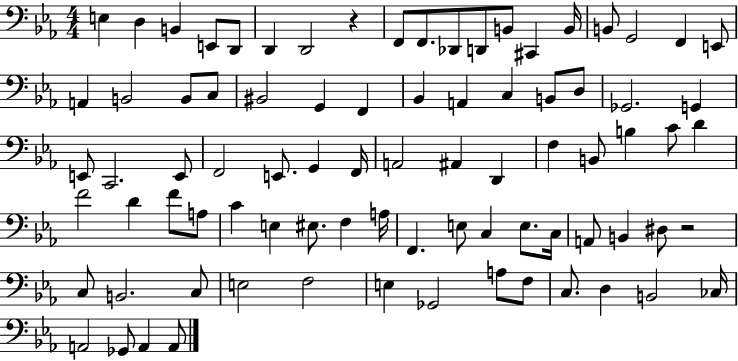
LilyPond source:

{
  \clef bass
  \numericTimeSignature
  \time 4/4
  \key ees \major
  e4 d4 b,4 e,8 d,8 | d,4 d,2 r4 | f,8 f,8. des,8 d,8 b,8 cis,4 b,16 | b,8 g,2 f,4 e,8 | \break a,4 b,2 b,8 c8 | bis,2 g,4 f,4 | bes,4 a,4 c4 b,8 d8 | ges,2. g,4 | \break e,8 c,2. e,8 | f,2 e,8. g,4 f,16 | a,2 ais,4 d,4 | f4 b,8 b4 c'8 d'4 | \break f'2 d'4 f'8 a8 | c'4 e4 eis8. f4 a16 | f,4. e8 c4 e8. c16 | a,8 b,4 dis8 r2 | \break c8 b,2. c8 | e2 f2 | e4 ges,2 a8 f8 | c8. d4 b,2 ces16 | \break a,2 ges,8 a,4 a,8 | \bar "|."
}